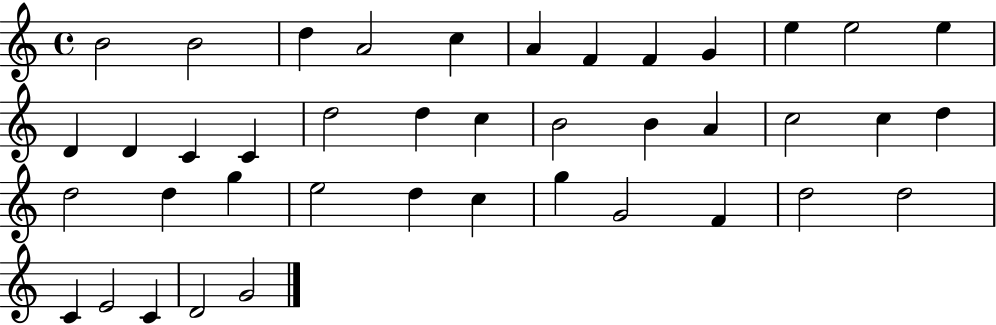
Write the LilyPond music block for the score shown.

{
  \clef treble
  \time 4/4
  \defaultTimeSignature
  \key c \major
  b'2 b'2 | d''4 a'2 c''4 | a'4 f'4 f'4 g'4 | e''4 e''2 e''4 | \break d'4 d'4 c'4 c'4 | d''2 d''4 c''4 | b'2 b'4 a'4 | c''2 c''4 d''4 | \break d''2 d''4 g''4 | e''2 d''4 c''4 | g''4 g'2 f'4 | d''2 d''2 | \break c'4 e'2 c'4 | d'2 g'2 | \bar "|."
}